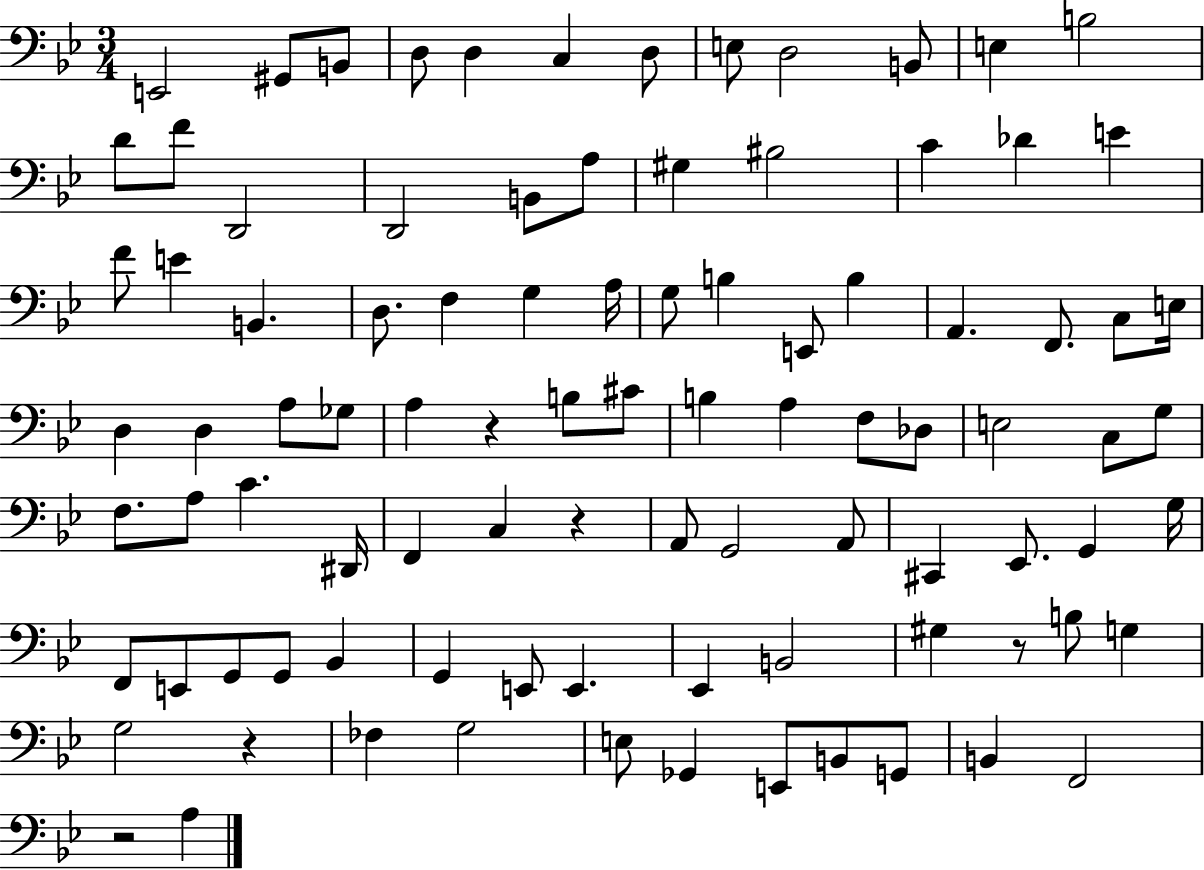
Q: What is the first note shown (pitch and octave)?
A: E2